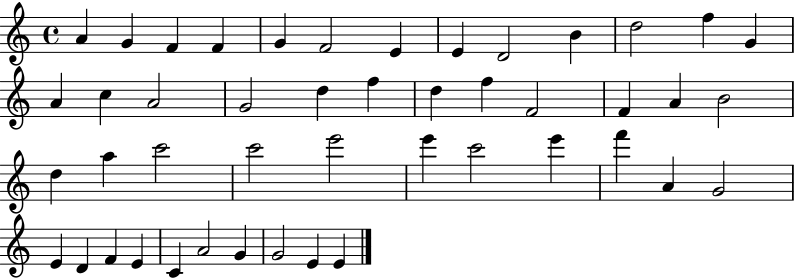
A4/q G4/q F4/q F4/q G4/q F4/h E4/q E4/q D4/h B4/q D5/h F5/q G4/q A4/q C5/q A4/h G4/h D5/q F5/q D5/q F5/q F4/h F4/q A4/q B4/h D5/q A5/q C6/h C6/h E6/h E6/q C6/h E6/q F6/q A4/q G4/h E4/q D4/q F4/q E4/q C4/q A4/h G4/q G4/h E4/q E4/q